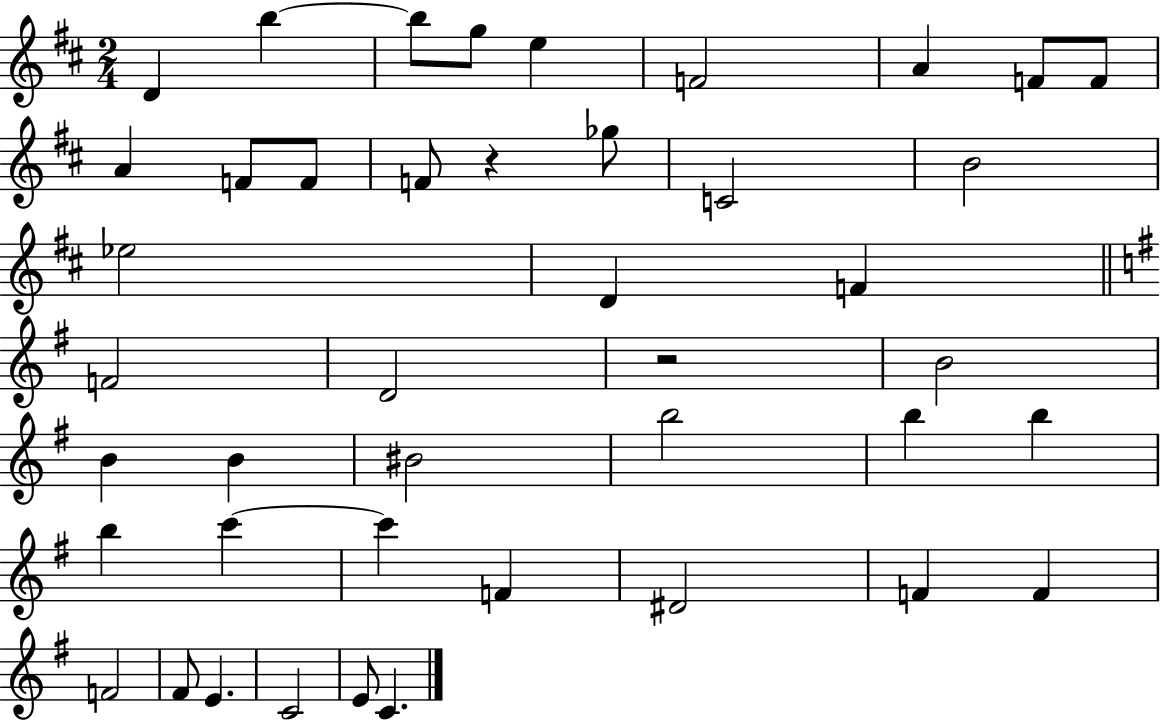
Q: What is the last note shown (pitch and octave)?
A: C4